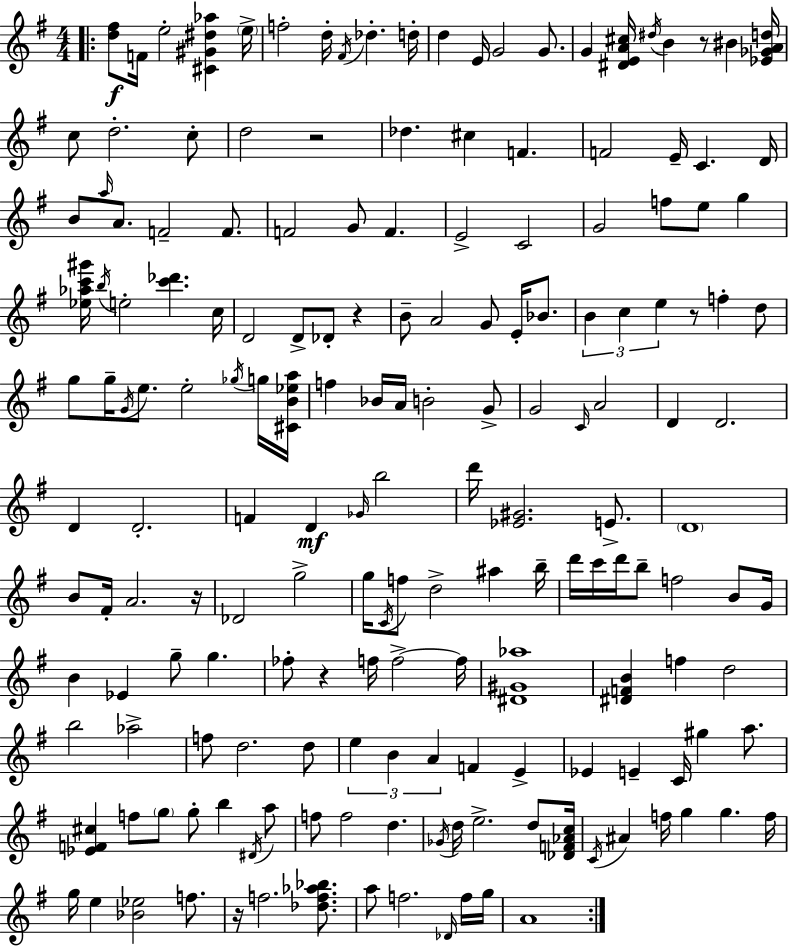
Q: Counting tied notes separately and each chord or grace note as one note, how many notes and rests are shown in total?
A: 176